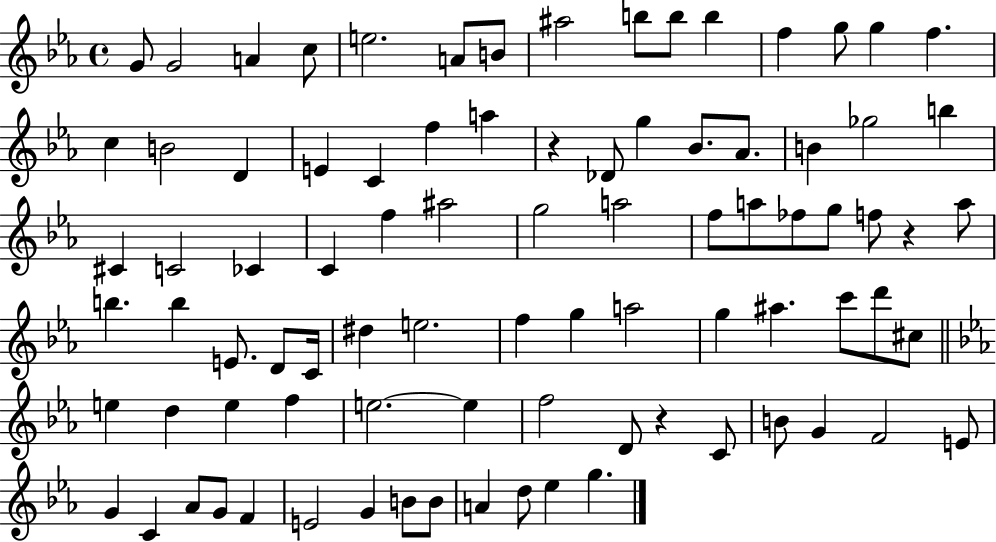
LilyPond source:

{
  \clef treble
  \time 4/4
  \defaultTimeSignature
  \key ees \major
  g'8 g'2 a'4 c''8 | e''2. a'8 b'8 | ais''2 b''8 b''8 b''4 | f''4 g''8 g''4 f''4. | \break c''4 b'2 d'4 | e'4 c'4 f''4 a''4 | r4 des'8 g''4 bes'8. aes'8. | b'4 ges''2 b''4 | \break cis'4 c'2 ces'4 | c'4 f''4 ais''2 | g''2 a''2 | f''8 a''8 fes''8 g''8 f''8 r4 a''8 | \break b''4. b''4 e'8. d'8 c'16 | dis''4 e''2. | f''4 g''4 a''2 | g''4 ais''4. c'''8 d'''8 cis''8 | \break \bar "||" \break \key ees \major e''4 d''4 e''4 f''4 | e''2.~ e''4 | f''2 d'8 r4 c'8 | b'8 g'4 f'2 e'8 | \break g'4 c'4 aes'8 g'8 f'4 | e'2 g'4 b'8 b'8 | a'4 d''8 ees''4 g''4. | \bar "|."
}